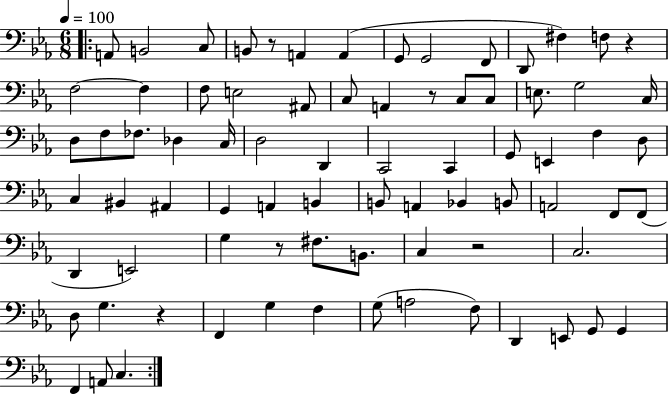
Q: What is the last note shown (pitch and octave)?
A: C3